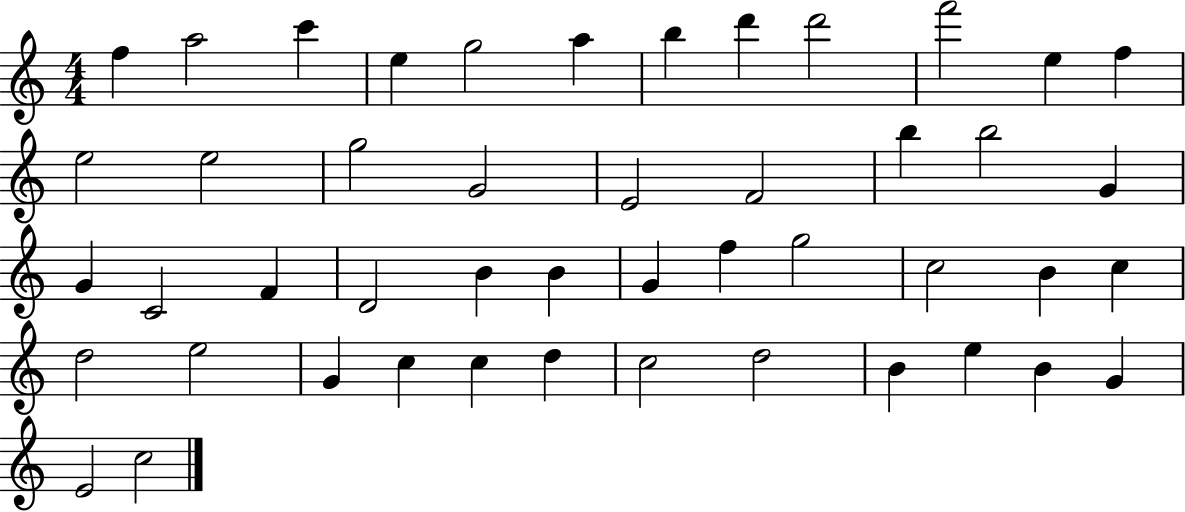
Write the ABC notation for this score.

X:1
T:
M:4/4
L:1/8
K:C
f2 a4 c'2 | e2 g4 a2 | b2 d'2 d'4 | f'4 e2 f2 |
e4 e4 | g4 G4 | E4 F4 | b2 b4 G2 |
G2 C4 F2 | D4 B2 B2 | G2 f2 g4 | c4 B2 c2 |
d4 e4 | G2 c2 c2 d2 | c4 d4 | B2 e2 B2 G2 |
E4 c4 |]